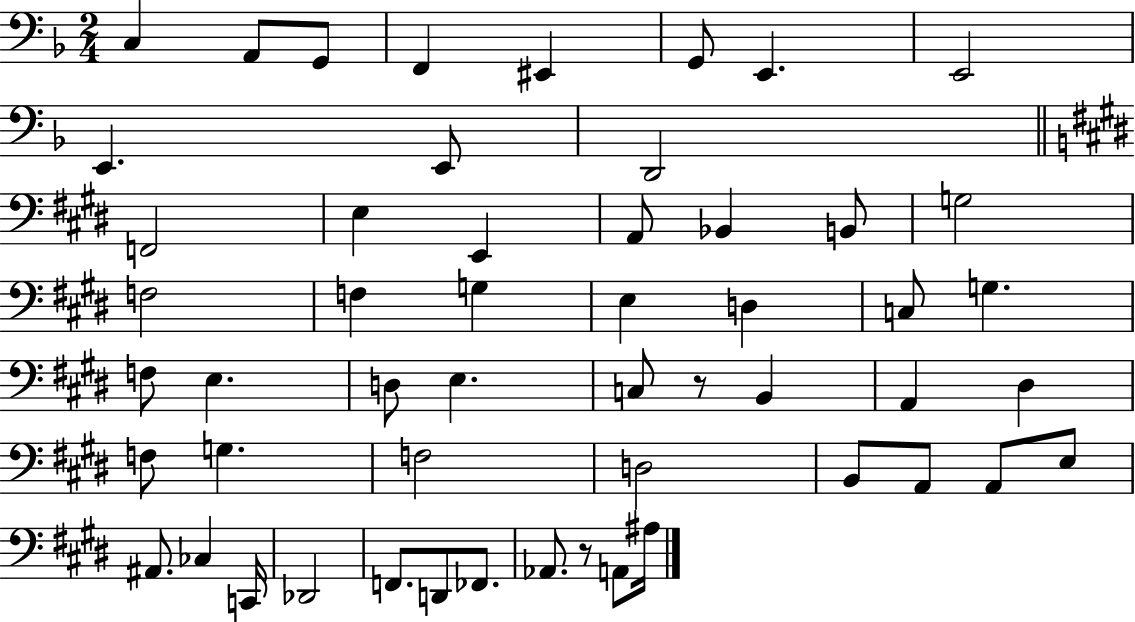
C3/q A2/e G2/e F2/q E#2/q G2/e E2/q. E2/h E2/q. E2/e D2/h F2/h E3/q E2/q A2/e Bb2/q B2/e G3/h F3/h F3/q G3/q E3/q D3/q C3/e G3/q. F3/e E3/q. D3/e E3/q. C3/e R/e B2/q A2/q D#3/q F3/e G3/q. F3/h D3/h B2/e A2/e A2/e E3/e A#2/e. Cb3/q C2/s Db2/h F2/e. D2/e Fb2/e. Ab2/e. R/e A2/e A#3/s